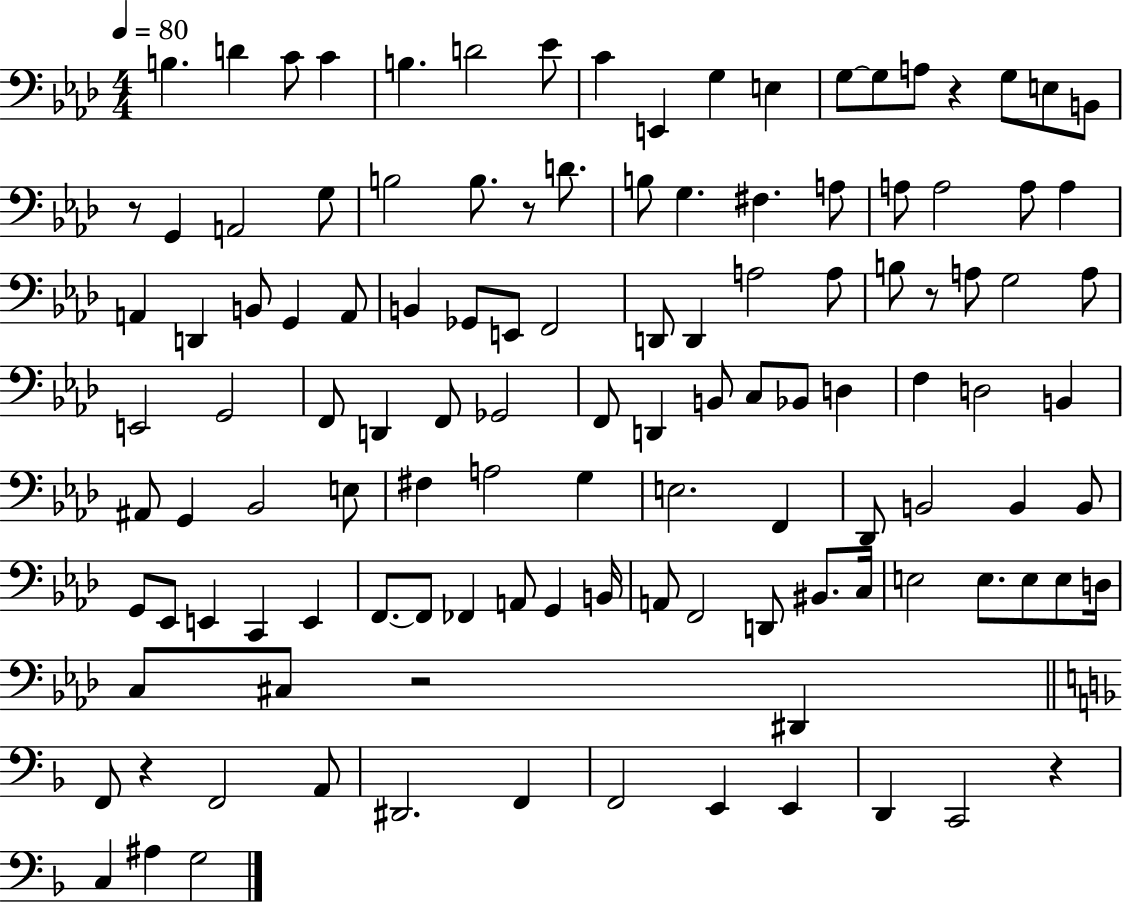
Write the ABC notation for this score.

X:1
T:
M:4/4
L:1/8
Q:1/4=80
K:Ab clef=bass
=B,3 =D2 C C2 | =B,3 =D4 E | C2 =E,,2 G,2 =E,2 | G,- G, =A, z2 G, =E, =B,, |
z G,,2 =A,,4 G, | =B,4 =B,3/2 z =D3/2 | =B, G,3 ^F,3 =A, | =A, =A,4 =A, =A,2 |
=A,,2 =D,,2 =B,, G,,2 =A,, | =B,,2 _G,, =E,, F,,4 | =D,, =D,,2 =A,4 =A, | =B, z =A, G,4 =A, |
=E,,4 G,,4 | F,, =D,,2 F,, _G,,4 | F,, =D,,2 =B,, C, _B,, =D,2 | F,2 =D,4 =B,,2 |
^A,, G,,2 B,,4 =E, | ^F,2 =A,4 G,2 | =E,6 F,,2 | D,, =B,,4 =B,,2 =B,, |
G,, E,, =E,,2 C,,2 =E,,2 | F,,3/2- F,, _F,,2 =A,, G,,2 =B,,/2 | =A,, F,,4 =D,, ^B,,3/2 C,/2 | =E,4 =E,3/2 =E, =E, =D,/2 |
C, ^C, z4 ^D,,2 ||
K:F clef=bass
F,, z2 F,,4 A,, | ^D,,6 F,,2 | F,,4 E,,2 E,,2 | D,,2 C,,4 z2 |
C,2 ^A,2 G,4 |]